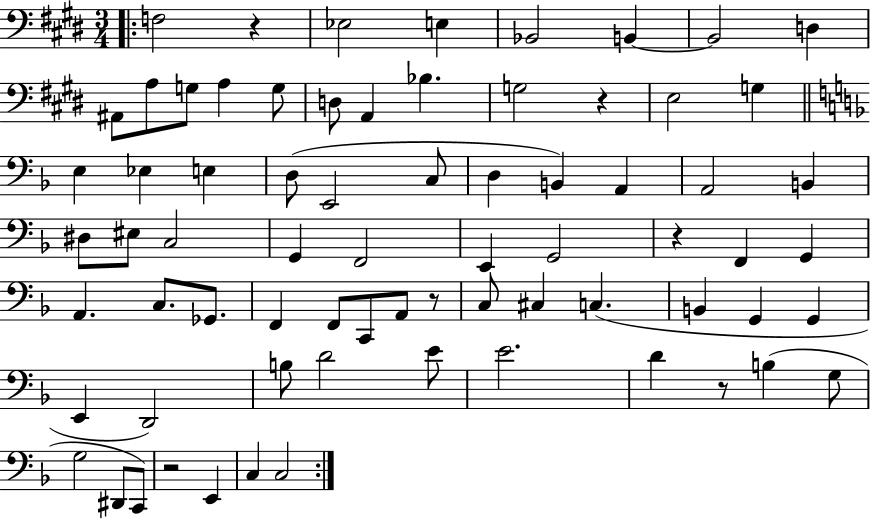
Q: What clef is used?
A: bass